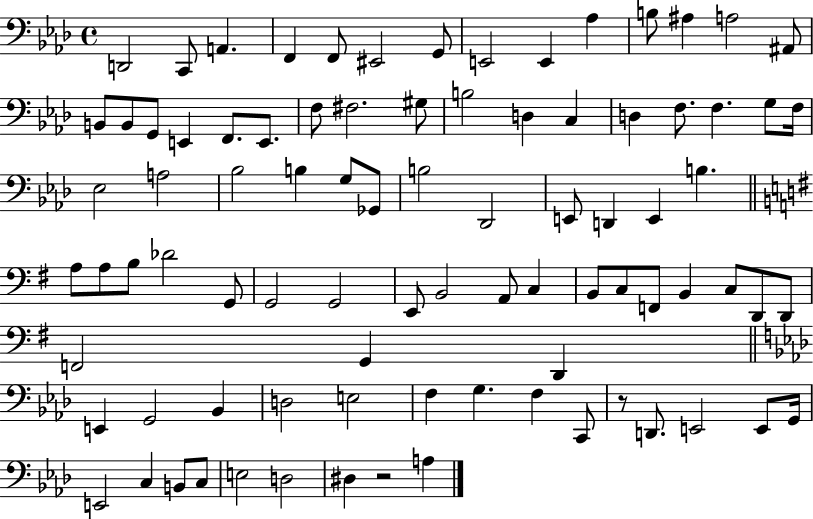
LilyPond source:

{
  \clef bass
  \time 4/4
  \defaultTimeSignature
  \key aes \major
  d,2 c,8 a,4. | f,4 f,8 eis,2 g,8 | e,2 e,4 aes4 | b8 ais4 a2 ais,8 | \break b,8 b,8 g,8 e,4 f,8. e,8. | f8 fis2. gis8 | b2 d4 c4 | d4 f8. f4. g8 f16 | \break ees2 a2 | bes2 b4 g8 ges,8 | b2 des,2 | e,8 d,4 e,4 b4. | \break \bar "||" \break \key e \minor a8 a8 b8 des'2 g,8 | g,2 g,2 | e,8 b,2 a,8 c4 | b,8 c8 f,8 b,4 c8 d,8 d,8 | \break f,2 g,4 d,4 | \bar "||" \break \key aes \major e,4 g,2 bes,4 | d2 e2 | f4 g4. f4 c,8 | r8 d,8. e,2 e,8 g,16 | \break e,2 c4 b,8 c8 | e2 d2 | dis4 r2 a4 | \bar "|."
}